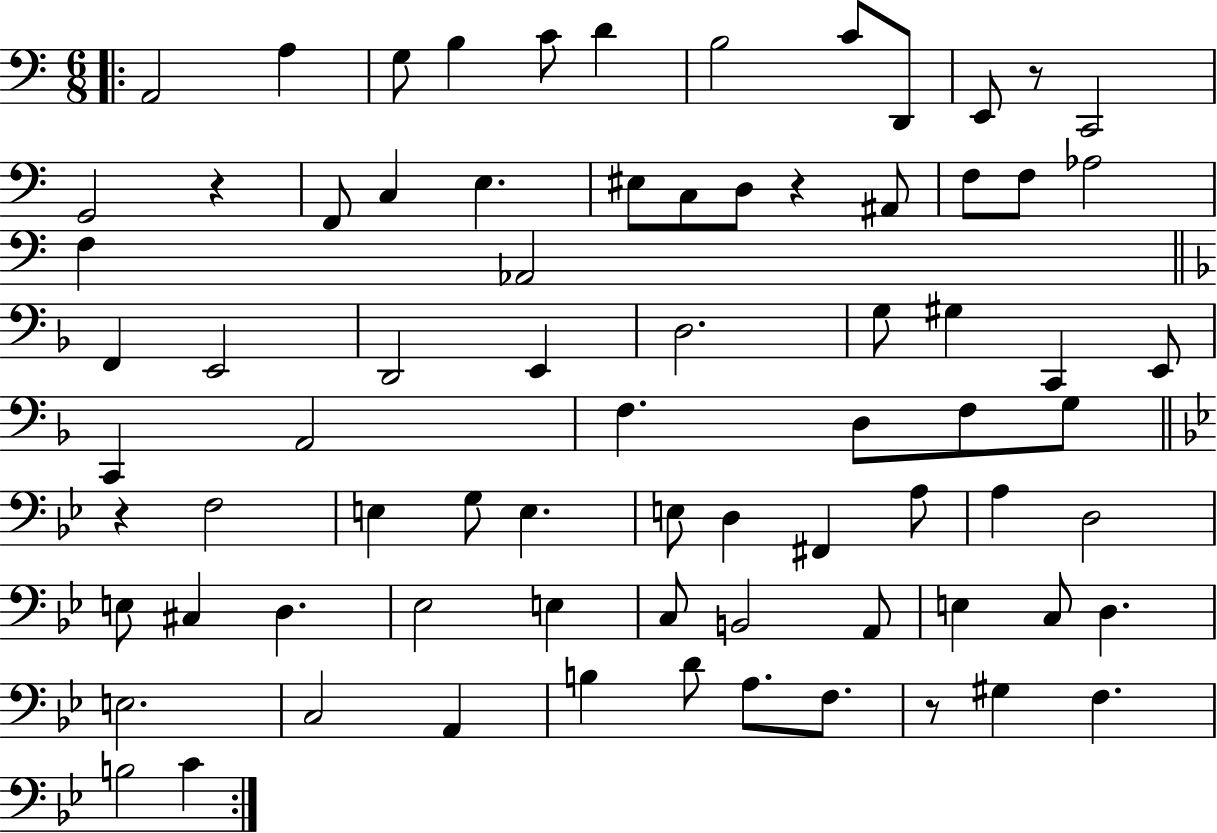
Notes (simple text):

A2/h A3/q G3/e B3/q C4/e D4/q B3/h C4/e D2/e E2/e R/e C2/h G2/h R/q F2/e C3/q E3/q. E#3/e C3/e D3/e R/q A#2/e F3/e F3/e Ab3/h F3/q Ab2/h F2/q E2/h D2/h E2/q D3/h. G3/e G#3/q C2/q E2/e C2/q A2/h F3/q. D3/e F3/e G3/e R/q F3/h E3/q G3/e E3/q. E3/e D3/q F#2/q A3/e A3/q D3/h E3/e C#3/q D3/q. Eb3/h E3/q C3/e B2/h A2/e E3/q C3/e D3/q. E3/h. C3/h A2/q B3/q D4/e A3/e. F3/e. R/e G#3/q F3/q. B3/h C4/q